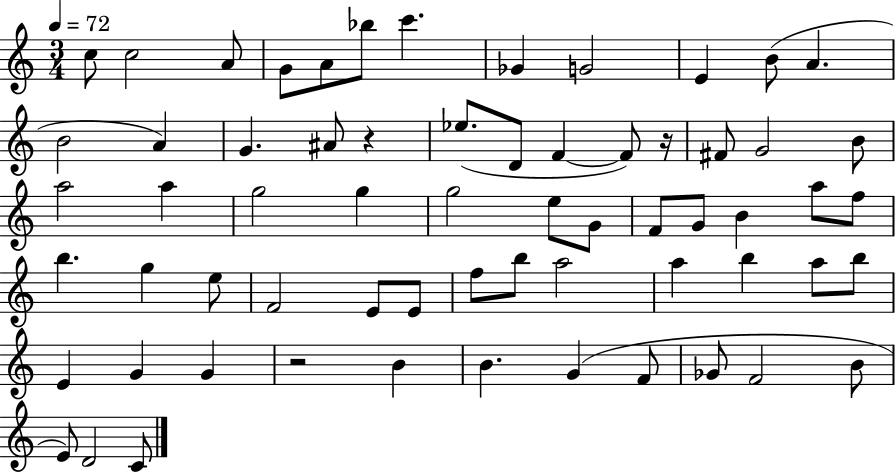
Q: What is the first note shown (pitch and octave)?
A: C5